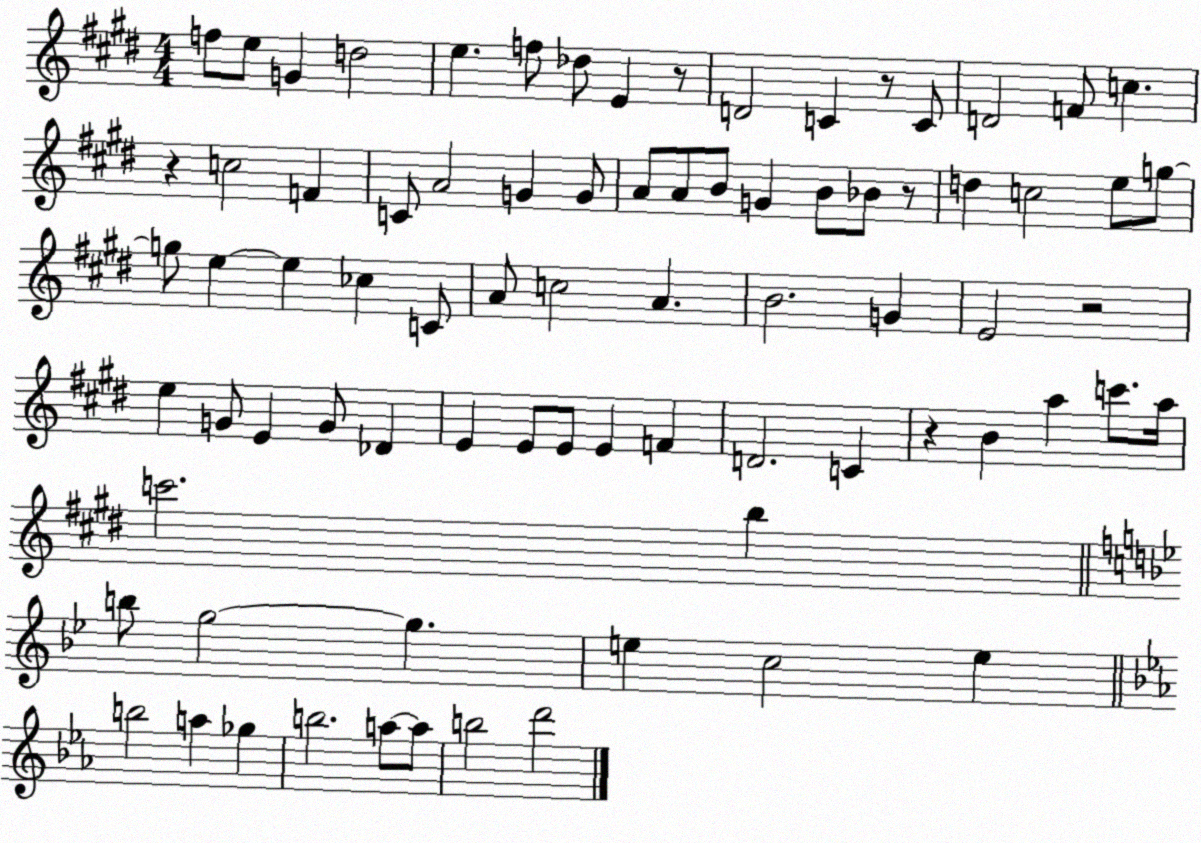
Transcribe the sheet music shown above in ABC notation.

X:1
T:
M:4/4
L:1/8
K:E
=f e =G2 =d4 | e3 =f _d E2 z | =D4 =C2 z =C | =D4 =F =c3 |
z2 =c4 =F2 | =C A4 =G2 =G | A A B =G2 B _B z | =d2 =c4 e =g- |
=g e2- e2 _c2 =C | A =c4 A3 | B6 =G2 | E4 z4 |
e2 =G E2 =G _D2 | E2 E E E2 =F2 | =D6 =C2 | z2 B2 a2 =c'3/2 a/2 |
=c'6 b2 ||
K:Bb
=b g4- g3 | =e2 c4 =e2 ||
K:Eb
=b4 =a2 _g2 | =b6 =a- =a | =b4 d'4 |]